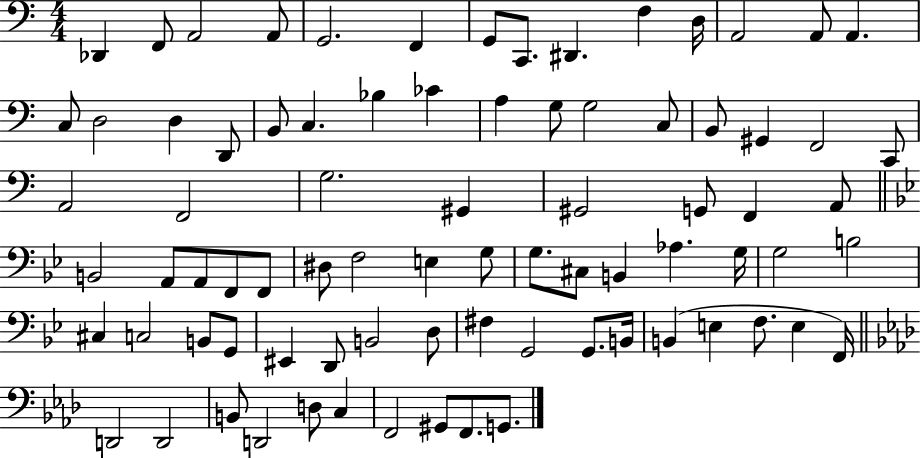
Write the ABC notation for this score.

X:1
T:
M:4/4
L:1/8
K:C clef=bass
_D,,2 F,, A,,4 A,, | G,,6 F,,2 | G,, C,,3/2 ^D,,3 F,2 =D,/2 | A,,4 A,, A,,3 |
C, D,4 D,2 D,, | B,, C,3 _B,2 _C2 | A,2 G, G,4 C, | B,, ^G,,2 F,,4 C,, |
A,,4 F,,4 | G,6 ^G,,2 | ^G,,4 =G,, F,,2 A,, ||
K:Bb clef=bass
=B,,4 A,, A,, F,, F,, | ^D, F,4 =E,2 G, | G,3/2 ^C, =B,,2 _A,3 G,/2 | G,4 =B,4 |
^C,2 =C,4 =B,, G,, | ^E,,2 D,, =B,,4 D, | ^F,2 G,,4 G,,3/2 =B,,/2 | (=B,,2 =E,2 F,3/2 =E,2 F,,/2) ||
K:Fm clef=bass
=D,,4 =D,,4 | =B,, =D,,4 =D, C,2 | F,,4 ^G,, F,,3/2 =G,,3/2 |]